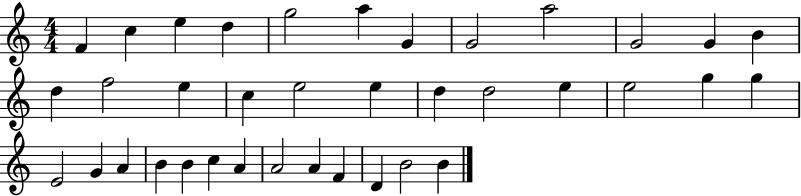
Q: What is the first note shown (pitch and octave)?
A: F4